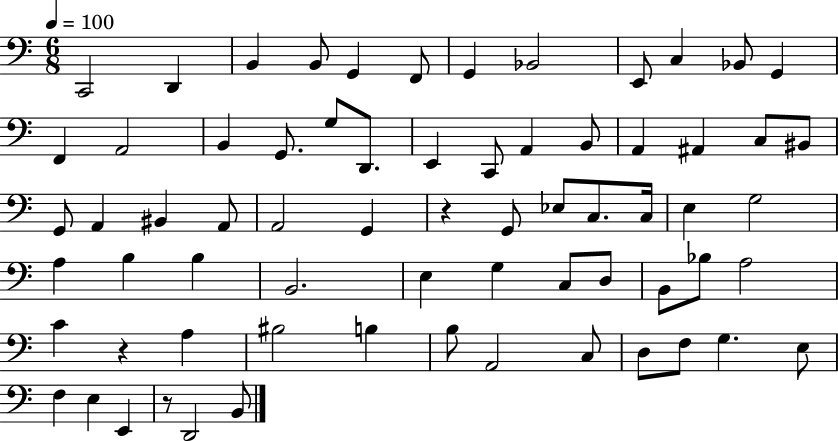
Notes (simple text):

C2/h D2/q B2/q B2/e G2/q F2/e G2/q Bb2/h E2/e C3/q Bb2/e G2/q F2/q A2/h B2/q G2/e. G3/e D2/e. E2/q C2/e A2/q B2/e A2/q A#2/q C3/e B#2/e G2/e A2/q B#2/q A2/e A2/h G2/q R/q G2/e Eb3/e C3/e. C3/s E3/q G3/h A3/q B3/q B3/q B2/h. E3/q G3/q C3/e D3/e B2/e Bb3/e A3/h C4/q R/q A3/q B#3/h B3/q B3/e A2/h C3/e D3/e F3/e G3/q. E3/e F3/q E3/q E2/q R/e D2/h B2/e